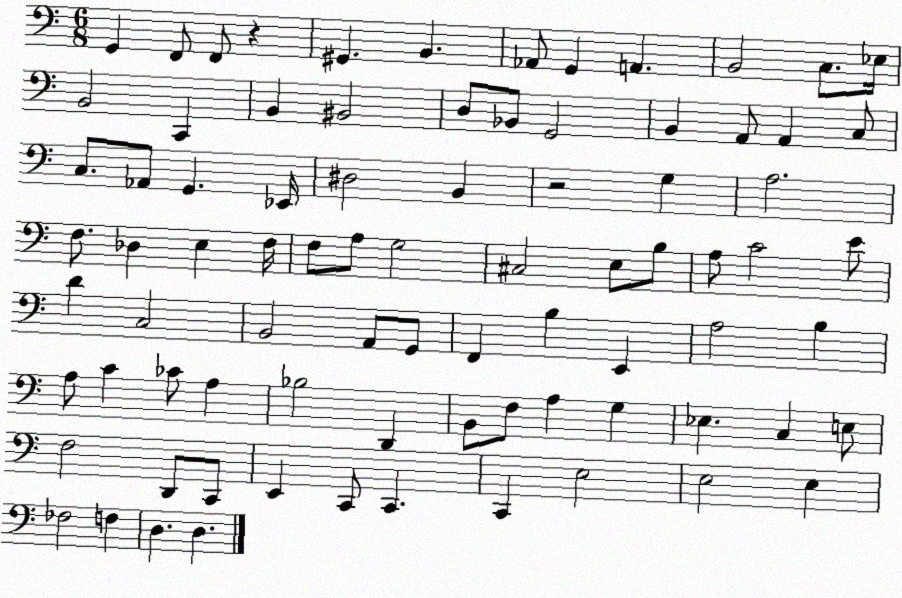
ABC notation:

X:1
T:
M:6/8
L:1/8
K:C clef=bass
G,,2 F,, F,, z2 | ^G,,3 B,,3 | _A,, G,,2 =A,,3 | B,,4 C,3/2 _E,/2 |
B,,4 C,,2 | B,,2 ^B,,4 | D, _B,, G,,4 | B,,2 A,, A,,2 C, |
C,3/2 _A,, G,,3 _E,,/2 | ^D,4 B,,2 | z4 G,2 | A,6 |
F,3/2 _D,2 E,2 F,/2 | F, A, G,4 | ^C,4 E, B, | A, C4 E |
D2 C,4 | B,,4 A,, G,, | F,,2 B,2 E,,2 | A,4 B,2 |
A, C2 _C A,2 | _B,4 D,,2 | B,, F, A,2 G,2 | _E,3 C,2 =E, |
F,4 D,, C,, | E,,2 C,, C,,3 | C,,2 E,4 | E,4 E,2 |
_F,4 =F,2 | D,3 D,3 |]